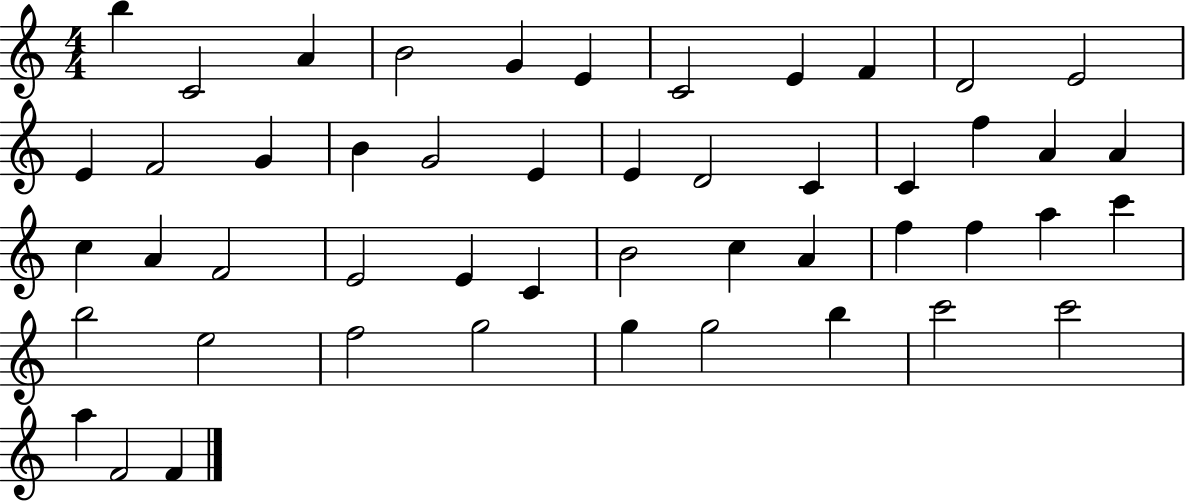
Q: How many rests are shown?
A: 0